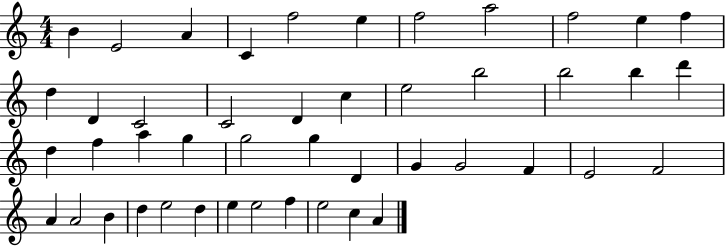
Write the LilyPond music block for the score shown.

{
  \clef treble
  \numericTimeSignature
  \time 4/4
  \key c \major
  b'4 e'2 a'4 | c'4 f''2 e''4 | f''2 a''2 | f''2 e''4 f''4 | \break d''4 d'4 c'2 | c'2 d'4 c''4 | e''2 b''2 | b''2 b''4 d'''4 | \break d''4 f''4 a''4 g''4 | g''2 g''4 d'4 | g'4 g'2 f'4 | e'2 f'2 | \break a'4 a'2 b'4 | d''4 e''2 d''4 | e''4 e''2 f''4 | e''2 c''4 a'4 | \break \bar "|."
}